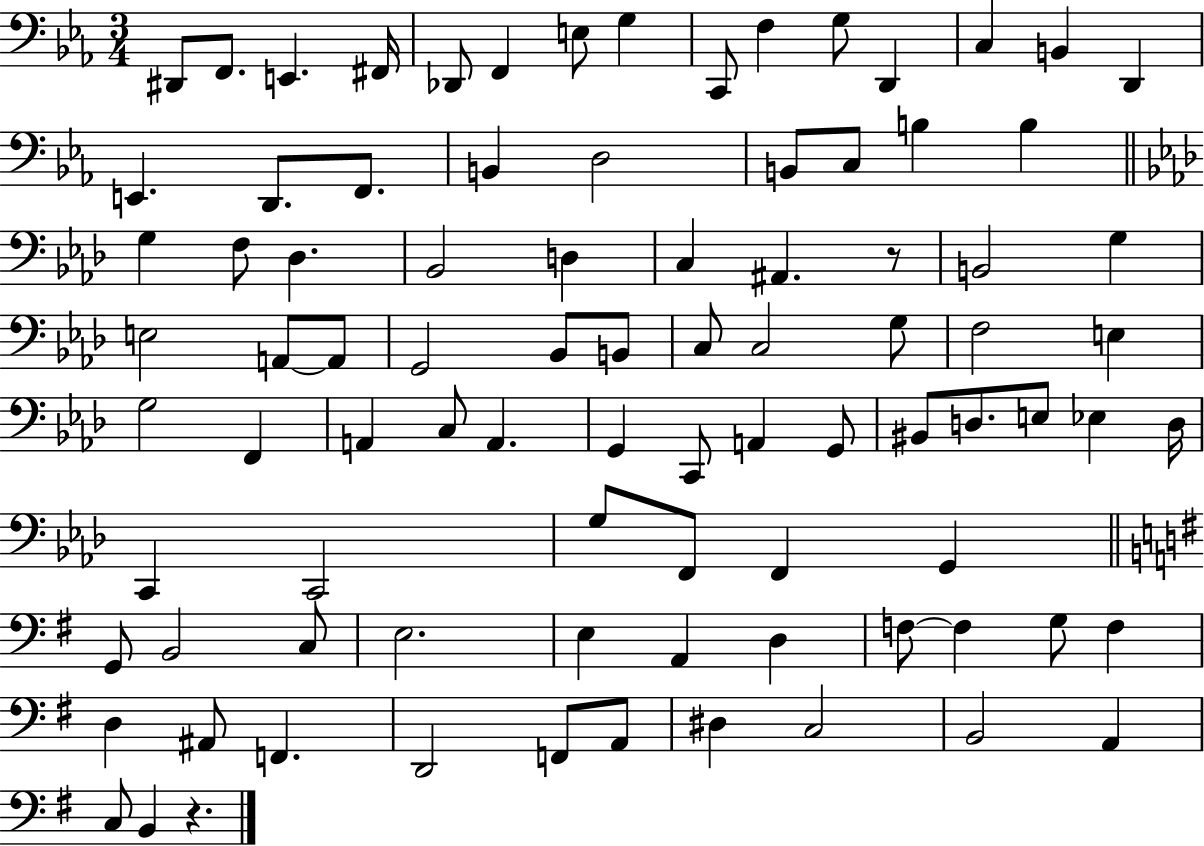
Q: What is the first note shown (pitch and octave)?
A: D#2